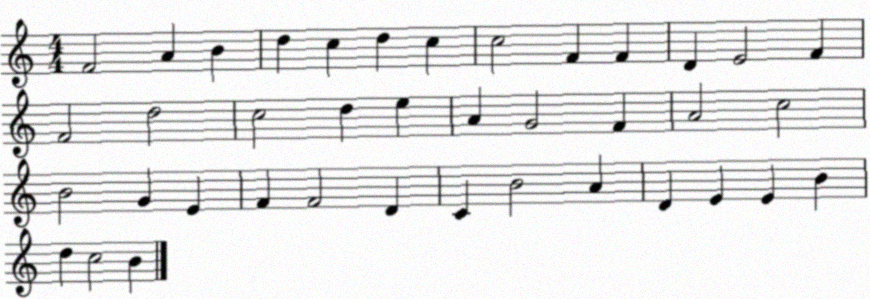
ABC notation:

X:1
T:
M:4/4
L:1/8
K:C
F4 A2 B2 | d2 c2 d2 c2 | c4 F2 F2 | D2 E4 F2 |
F4 d4 | c4 d2 e2 | A2 G4 F2 | A4 c4 |
B4 G2 E2 | F2 F4 D2 | C2 B4 A2 | D2 E2 E2 B2 |
d2 c4 B2 |]